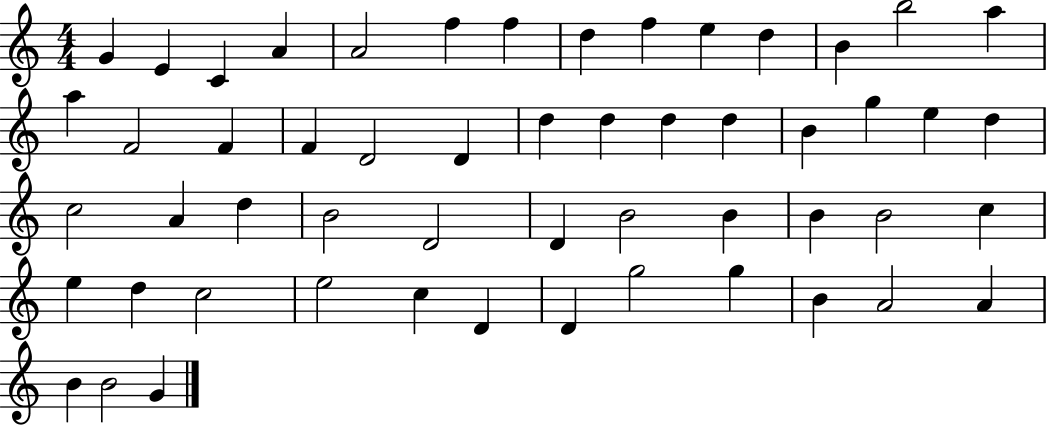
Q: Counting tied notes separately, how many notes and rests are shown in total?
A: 54